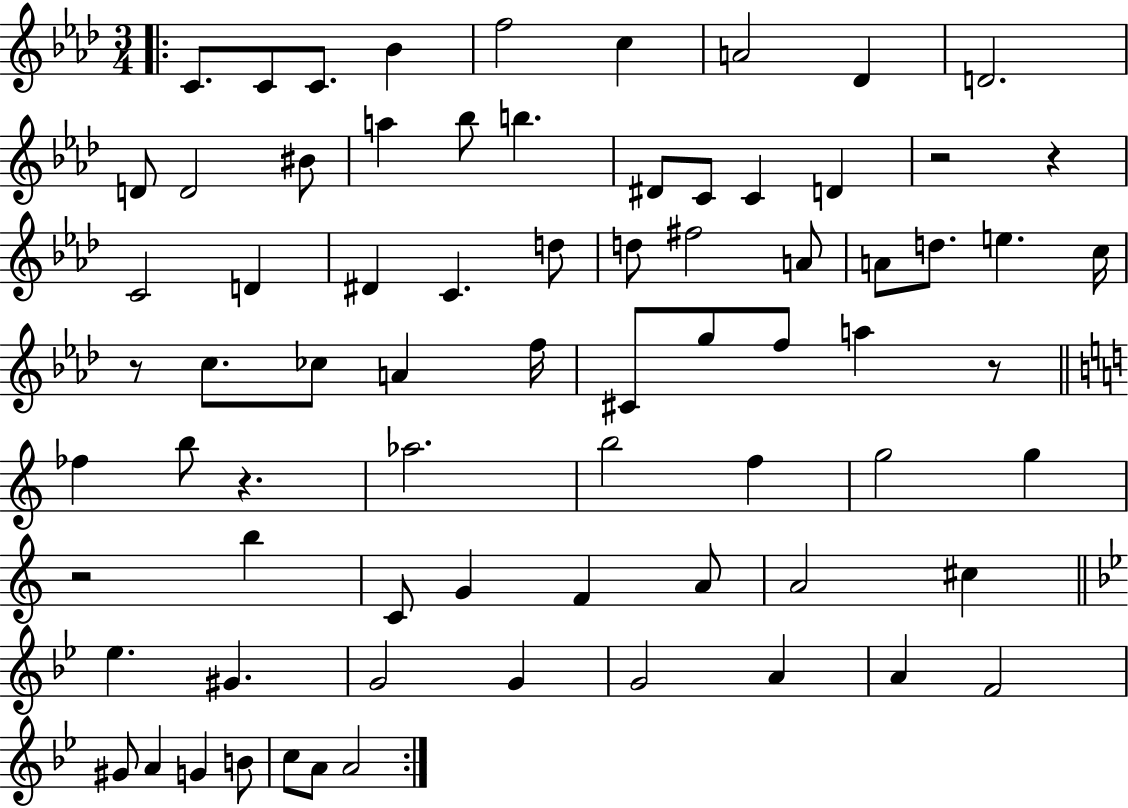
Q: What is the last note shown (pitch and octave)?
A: A4